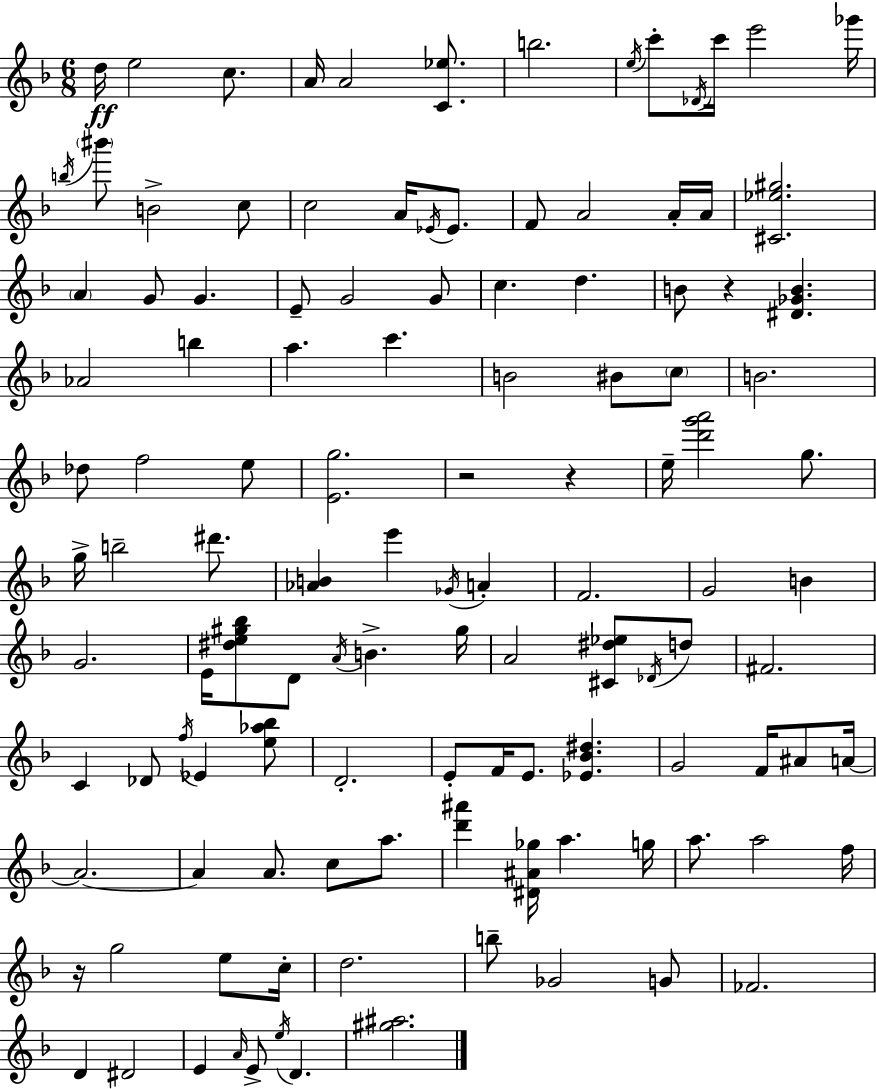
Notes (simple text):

D5/s E5/h C5/e. A4/s A4/h [C4,Eb5]/e. B5/h. {E5/s} C6/e {Db4/s} C6/s E6/h Gb6/s {B5/s} B#6/e B4/h C5/e C5/h A4/s {Eb4/s} Eb4/e. F4/e A4/h A4/s A4/s [C#4,Eb5,G#5]/h. A4/q G4/e G4/q. E4/e G4/h G4/e C5/q. D5/q. B4/e R/q [D#4,Gb4,B4]/q. Ab4/h B5/q A5/q. C6/q. B4/h B#4/e C5/e B4/h. Db5/e F5/h E5/e [E4,G5]/h. R/h R/q E5/s [D6,G6,A6]/h G5/e. G5/s B5/h D#6/e. [Ab4,B4]/q E6/q {Gb4/s} A4/q F4/h. G4/h B4/q G4/h. E4/s [D#5,E5,G#5,Bb5]/e D4/e {A4/s} B4/q. G#5/s A4/h [C#4,D#5,Eb5]/e {Db4/s} D5/e F#4/h. C4/q Db4/e {F5/s} Eb4/q [E5,Ab5,Bb5]/e D4/h. E4/e F4/s E4/e. [Eb4,Bb4,D#5]/q. G4/h F4/s A#4/e A4/s A4/h. A4/q A4/e. C5/e A5/e. [D6,A#6]/q [D#4,A#4,Gb5]/s A5/q. G5/s A5/e. A5/h F5/s R/s G5/h E5/e C5/s D5/h. B5/e Gb4/h G4/e Fb4/h. D4/q D#4/h E4/q {A4/s} E4/e {E5/s} D4/q. [G#5,A#5]/h.